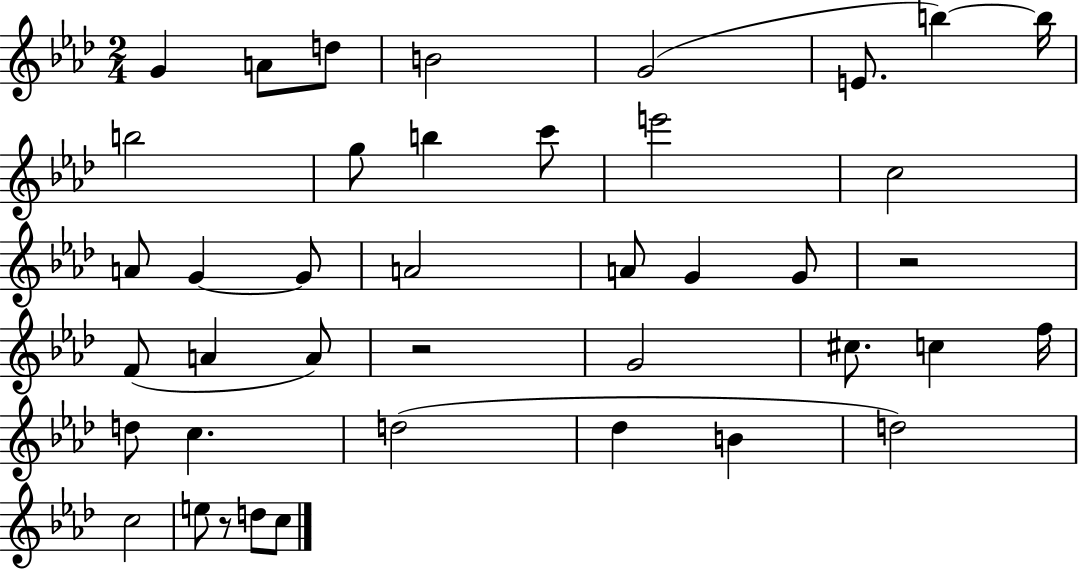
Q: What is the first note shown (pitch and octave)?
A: G4